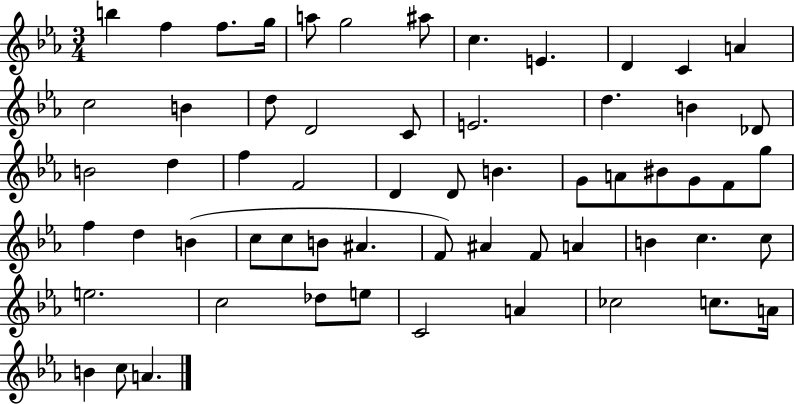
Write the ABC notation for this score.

X:1
T:
M:3/4
L:1/8
K:Eb
=b2 f2 f3/2 g/2 | =a g4 ^a | c3 =E3 | D2 C2 =A2 |
c4 =B2 | d D4 C | =E6 | d3 =B2 _D |
=B4 d2 | f2 F4 | D2 D =B3 | G =A ^B G F g |
f2 d2 (=B2 | c c =B ^A3 | F) ^A2 F =A2 | =B2 c3 c |
=e6 | c4 _d =e | C4 =A2 | _c4 =c3/2 =A/2 |
=B2 c =A3 |]